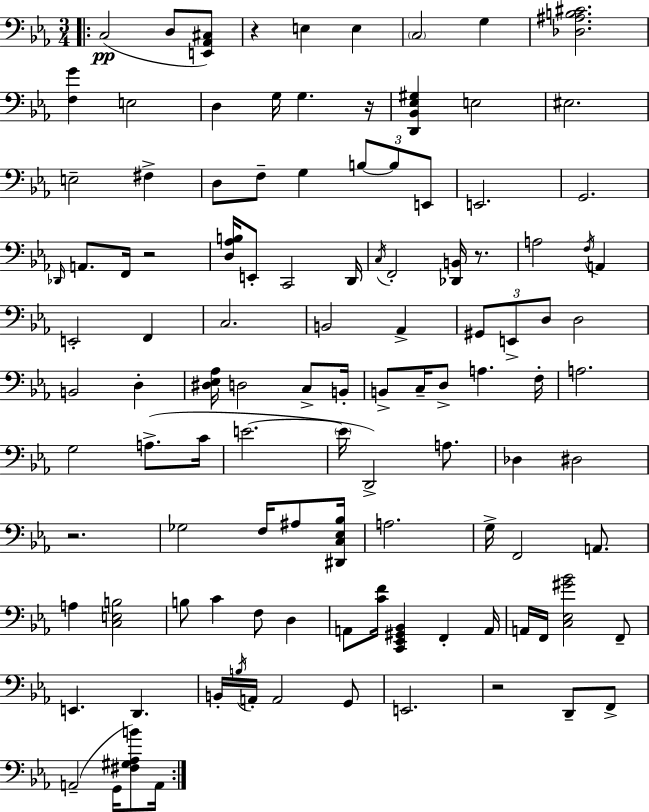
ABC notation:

X:1
T:
M:3/4
L:1/8
K:Cm clef=bass
|: (!pp!C,4 D, [=E,,A,,^C,]) | z2 =E,2 =E,2 | C,4 G,2 | [_D,^A,=B,^C]6 |
[F,G]2 =E,4 | D,2 G,/2 G,3 z/2 | [D,,B,,E,^G,]2 =E,4 | ^E,6 |
!tenuto!=E,4 !accent!^F,2 | D, !tenuto!F, G,2 (3=B,- =B, =E,, | =E,,6 | G,,6 |
{_D,,/2} =A,,3/2 F,,/2 z4 | [D,A,=B,]/2 .=E,, C,,4 D,,/2 | {/C,/2} .F,,4 [_D,,=B,,]/2 z3/2 | =A,4 {/F,/2} =A,,2 |
.=E,,4 F,,2 | C,6 | =B,,4 !accent!A,,2 | (3^G,, !accent!=E,, D, D,4 |
=B,,4 .D,2 | [^D,E,A,]/2 =D,4 !accent!C, .=B,,/2 | !accent!=B,, !tenuto!C,/2 !accent!D, =A,3 .F,/2 | =A,6 |
G,4 (!accent!=A,3/2 C/2 | =E6- | =E/2 !accent!D,,4) =A,3/2 | _D,2 ^D,4 |
z6 | _G,4 F,/2 ^A, [^D,,C,E,B,]/2 | =A,6 | !accent!G,/2 F,,4 =A,,3/2 |
=A,2 [C,=E,=B,]4 | =B, C2 F, D,2 | =A,, [CF]/2 [C,,E,,^G,,B,,]2 .F,,2 =A,,/2 | =A,,/2 F,,/2 [C,E,^GB]4 !tenuto!F,, |
=E,,3 D,,3 | .=B,,/2 {/=B,/2} .=A,,/2 =A,,4 G,, | =E,,6 | z4 !tenuto!D,, !accent!F,, |
(!tenuto!=A,,4 G,,/2 [^F,^G,_A,=B]) =A,,/2 :|